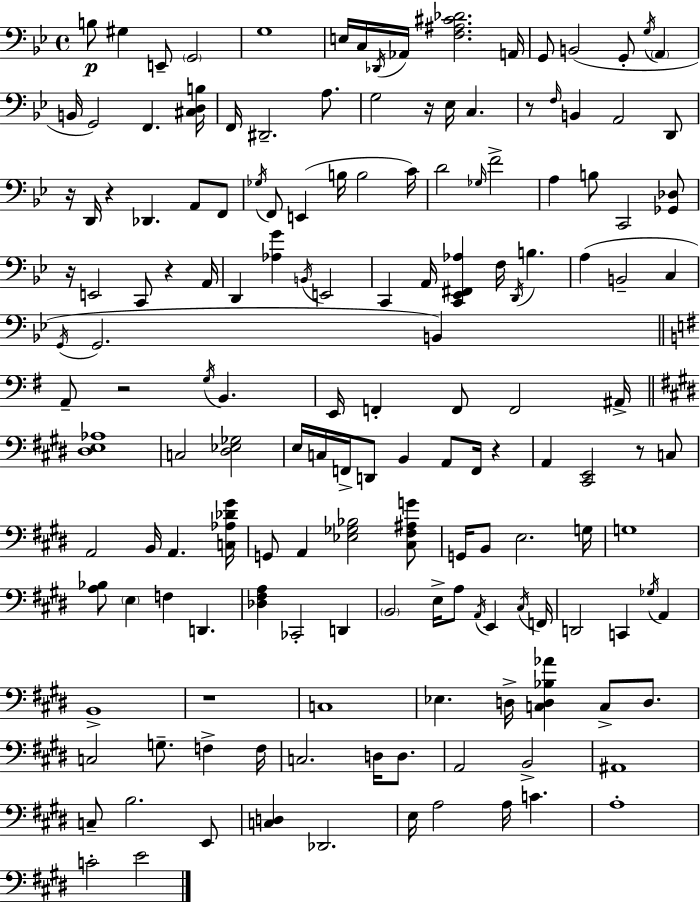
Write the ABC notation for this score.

X:1
T:
M:C
L:1/8
K:Gm clef=bass
!p!=B, ^G,2 !tenuto!=E,, =G,,4 | G,8 | =E,/2 C,/2 {/_D,,/2} _A,,/2 [F,^A,^C_D]6 =A,,/2 | G,, (=B,,4 .G,, {/G,/2} A,,2 |
=B,,/2 G,,4) F,,3 [^C,D,=B,]/2 | F,,/2 !tenuto!^D,,6 A,3/2 | G,4 z/2 E,/2 C,3 | z {F,/2} =B,,2 A,,4 D,, |
z/2 D,,/2 z2 _D,,3 A,, F,, | {/_G,/2} F,, (=E,,2 =B,/2 =B,4 C/2) | D4 {_G,/2} !accent!F4 | A,2 =B, C,,4 [_G,,_D,] |
z/2 =E,,4 C,, z2 A,,/2 | D,,2 [_A,G]2 {/=B,,/2} =E,,4 | C,,2 A,,/2 [C,,E,,^F,,_A,]2 =F,/2 {/D,,/2} =B,3 | (A,2 !tenuto!=B,,4 C,2 |
{/G,,/2} G,,6 =B,,2) ||
K:G clef=bass
!tenuto!A,, z4 {/G,/2} B,,3 | E,,/2 .=F,,2 =F,, =F,,4 !accent!^A,,/2 ||
K:E clef=bass
[D,E,_A,]8 | =C,4 [D,_E,_G,]4 | E,/2 =C,/2 !accent!=F,,/2 =D,, B,,2 A,, =F,,/2 z2 | A,,2 [C,,E,,]4 z =C, |
A,,4 B,,/2 A,,3 [=C,_A,_DG]/2 | =G,, A,,2 [_E,_G,_B,]4 [C,F,^A,=G] | =G,,/2 B,, E,6 =G,/2 | =G,8 |
[A,_B,] E,2 =F,2 =D,,3 | [_D,F,A,]2 ._C,,4 =D,,2 | B,,4 !accent!E,/2 A, {/A,,/2} E,,2 {/C,/2} =F,,/2 | =D,,4 =C,,2 {/_G,/2} A,,2 |
!accent!B,,8 | z8 | =C,8 | _E,3 !accent!=D,/2 [=C,=D,_B,_A]2 !accent!=C, =D,3/2 |
=C,4 !tenuto!=G,3/2 !accent!=F,2 =F,/2 | =C,6 =D,/2 =D,3/2 | A,,4 !accent!B,,4 | ^A,,8 |
!tenuto!=C, B,6 E,, | [=C,=D,]2 _D,,6 | E,/2 A,4 A,/2 =C3 | .A,8 |
.=C4 E4 |]